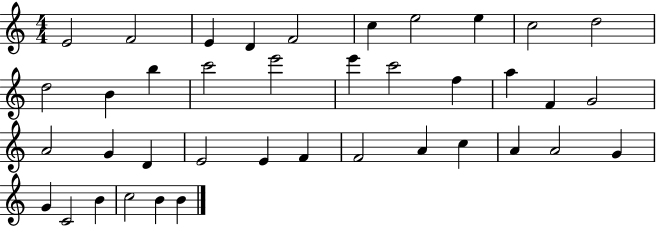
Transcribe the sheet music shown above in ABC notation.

X:1
T:
M:4/4
L:1/8
K:C
E4 F4 | E2 D2 F4 | c2 e4 e2 | c4 d4 |
d4 B2 b2 | c'4 e'4 | e'2 c'4 f2 | a2 F2 G4 |
A4 G2 D2 | E4 E2 F2 | F4 A2 c2 | A2 A4 G2 |
G2 C4 B2 | c4 B2 B2 |]